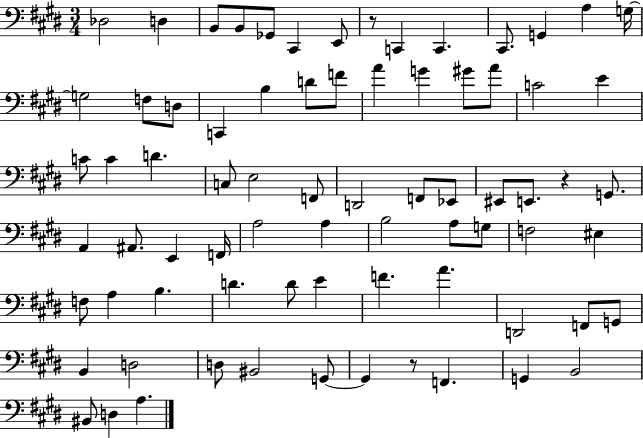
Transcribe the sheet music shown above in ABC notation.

X:1
T:
M:3/4
L:1/8
K:E clef=bass
_D,4 =D,2 | B,, B,, _G,, C,,2 E,, | z =C,,2 =C,,3 | C,,3/2 =G,,2 A,2 =G,/2- |
=G,4 =F, =D, | =C,,2 B,2 =D =F | A2 =G2 ^G A | =C4 E2 |
=C =C2 =D3 | =C, E,4 =F,, | =D,,4 =F,, _E,, | ^E,, =E,,3/2 z2 =G,,3/2 |
A,,2 ^A,,3/2 E,,2 =F,,/2 | A,4 A,2 | B,4 A, =G, | =F,4 ^E,2 |
=F, A,2 B,3 | =D3 =D E2 | =F3 A3 | =D,,4 =F,, =G,, |
B,,2 =D,4 | =D, ^B,,4 =G,,- | =G,,2 z =F,,3 | =G,,2 B,,4 |
^B,, =D,2 A,3 |]